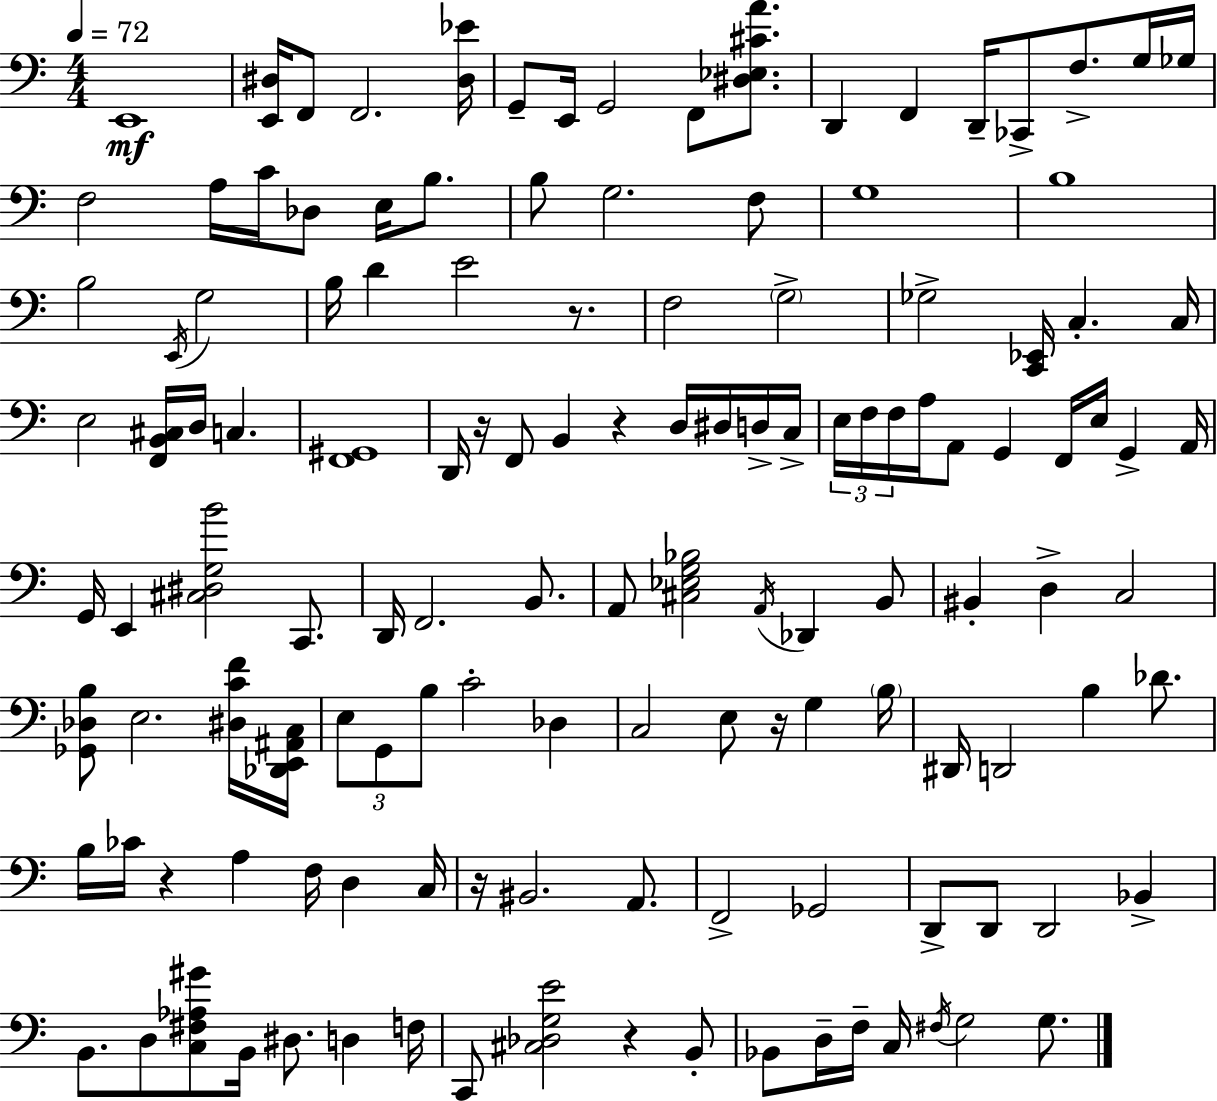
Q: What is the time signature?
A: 4/4